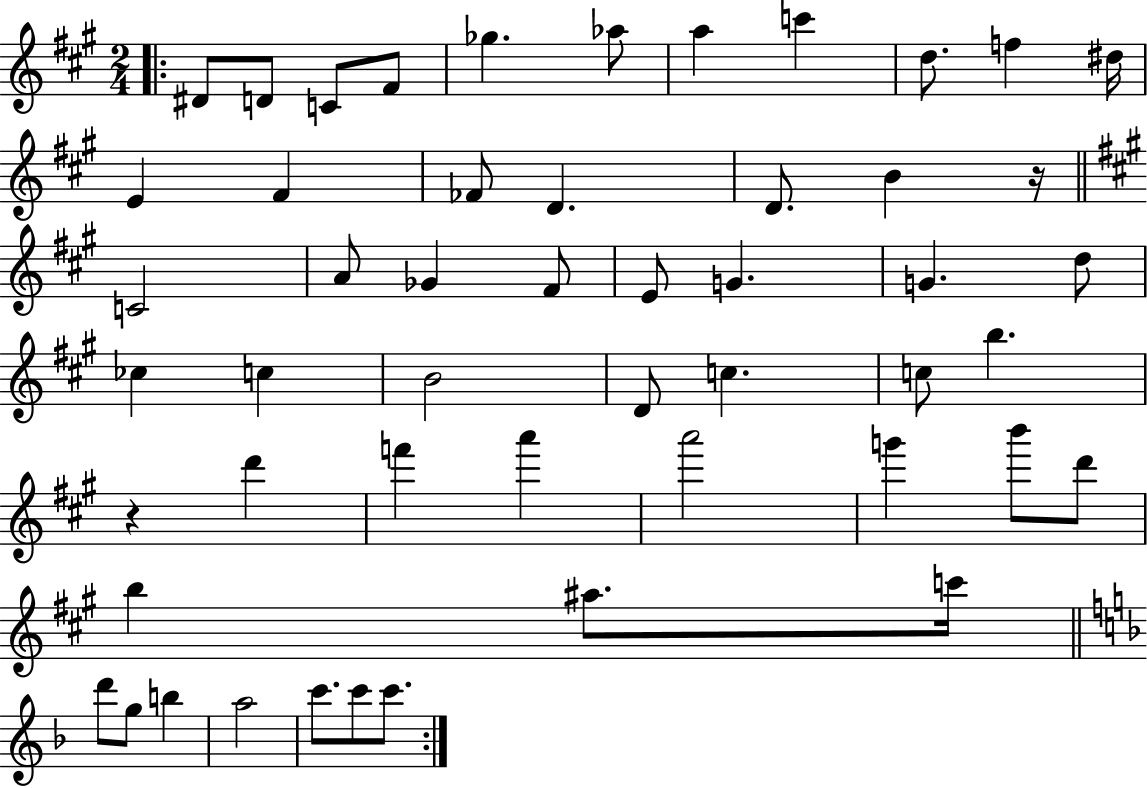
{
  \clef treble
  \numericTimeSignature
  \time 2/4
  \key a \major
  \repeat volta 2 { \bar ".|:" dis'8 d'8 c'8 fis'8 | ges''4. aes''8 | a''4 c'''4 | d''8. f''4 dis''16 | \break e'4 fis'4 | fes'8 d'4. | d'8. b'4 r16 | \bar "||" \break \key a \major c'2 | a'8 ges'4 fis'8 | e'8 g'4. | g'4. d''8 | \break ces''4 c''4 | b'2 | d'8 c''4. | c''8 b''4. | \break r4 d'''4 | f'''4 a'''4 | a'''2 | g'''4 b'''8 d'''8 | \break b''4 ais''8. c'''16 | \bar "||" \break \key f \major d'''8 g''8 b''4 | a''2 | c'''8. c'''8 c'''8. | }
}